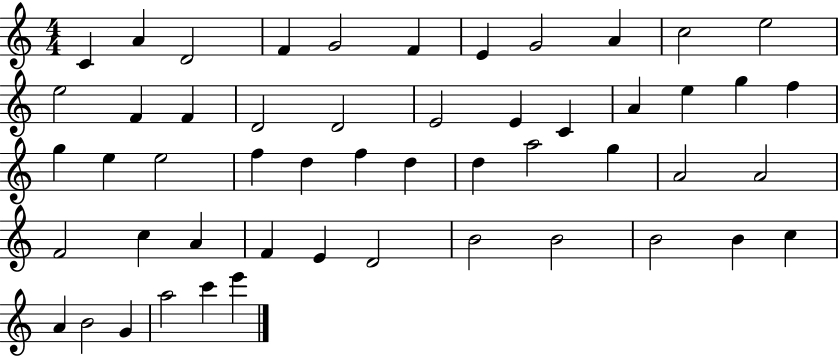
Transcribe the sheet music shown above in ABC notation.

X:1
T:
M:4/4
L:1/8
K:C
C2 A2 D4 | F2 G4 F2 | E2 G4 A2 | c4 e4 |
e4 F2 F2 | D4 D4 | E4 E2 C2 | A2 e2 g2 f2 |
g2 e2 e4 | f2 d2 f2 d2 | d2 a4 g2 | A4 A4 |
F4 c2 A2 | F2 E2 D4 | B4 B4 | B4 B2 c2 |
A2 B4 G2 | a4 c'2 e'2 |]